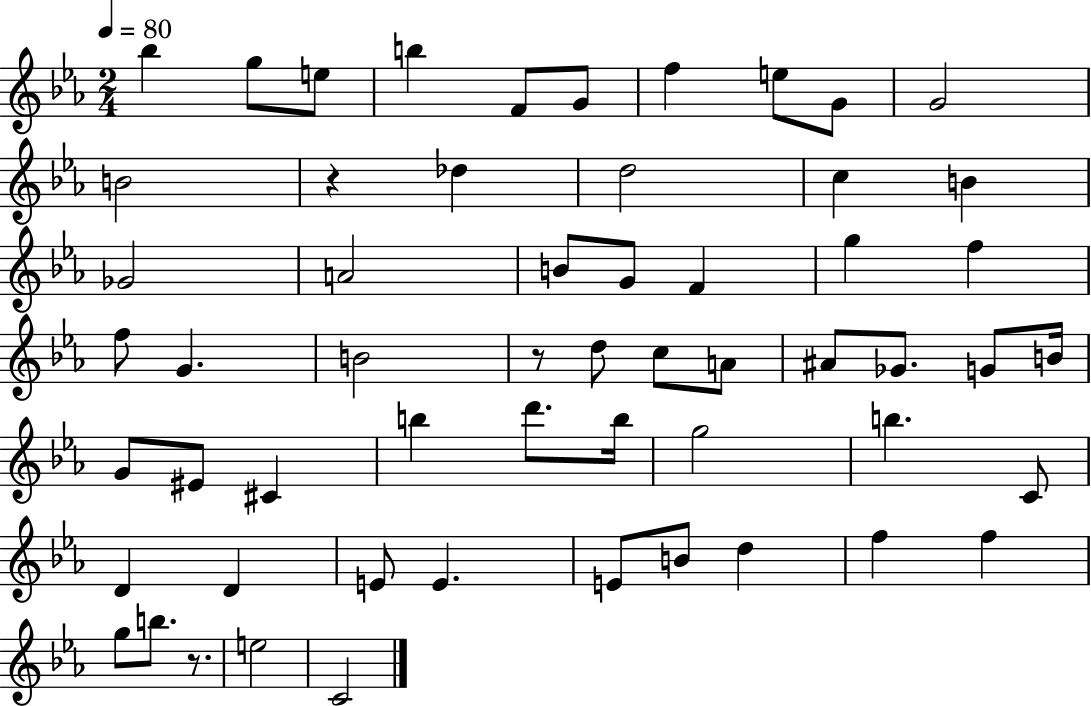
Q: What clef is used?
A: treble